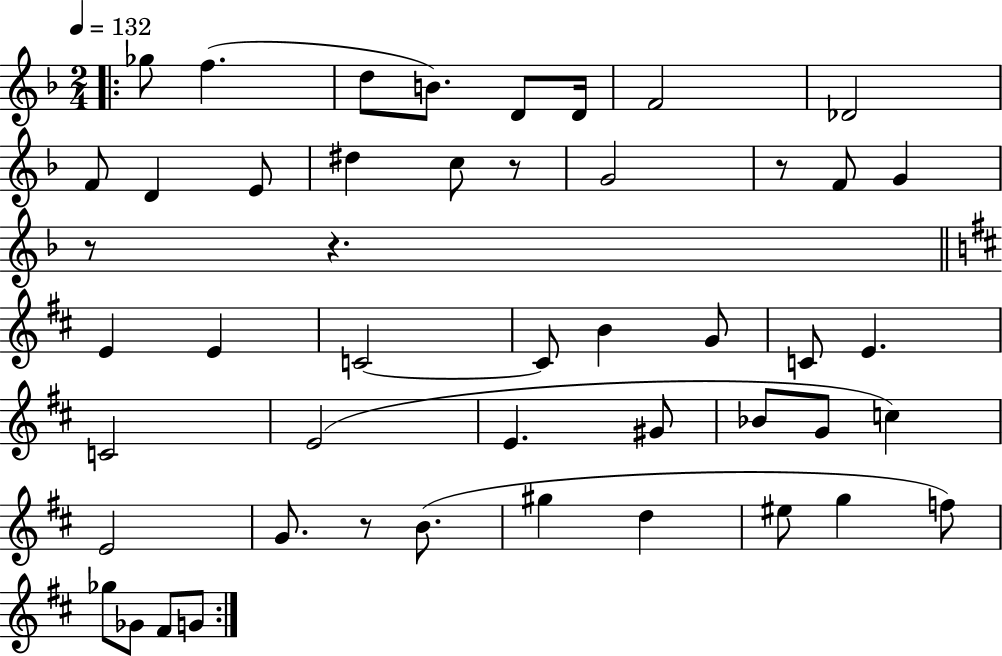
X:1
T:
M:2/4
L:1/8
Q:1/4=132
K:F
|: _g (f3 | d =B3/2) D D/2 | F4 | _D4 |
F D2 E | ^d2 c z | G4 | z F G2 |
z z3 ||
K:Bm
E2 E2 | =C4- | =C B2 G | =C E3 |
=C4 | (E4 | E3 ^G | _B G =c2) |
E4 | G3/2 z (B3/2 | ^g2 d2 | ^e g2 =f) |
_g _G F =G :|